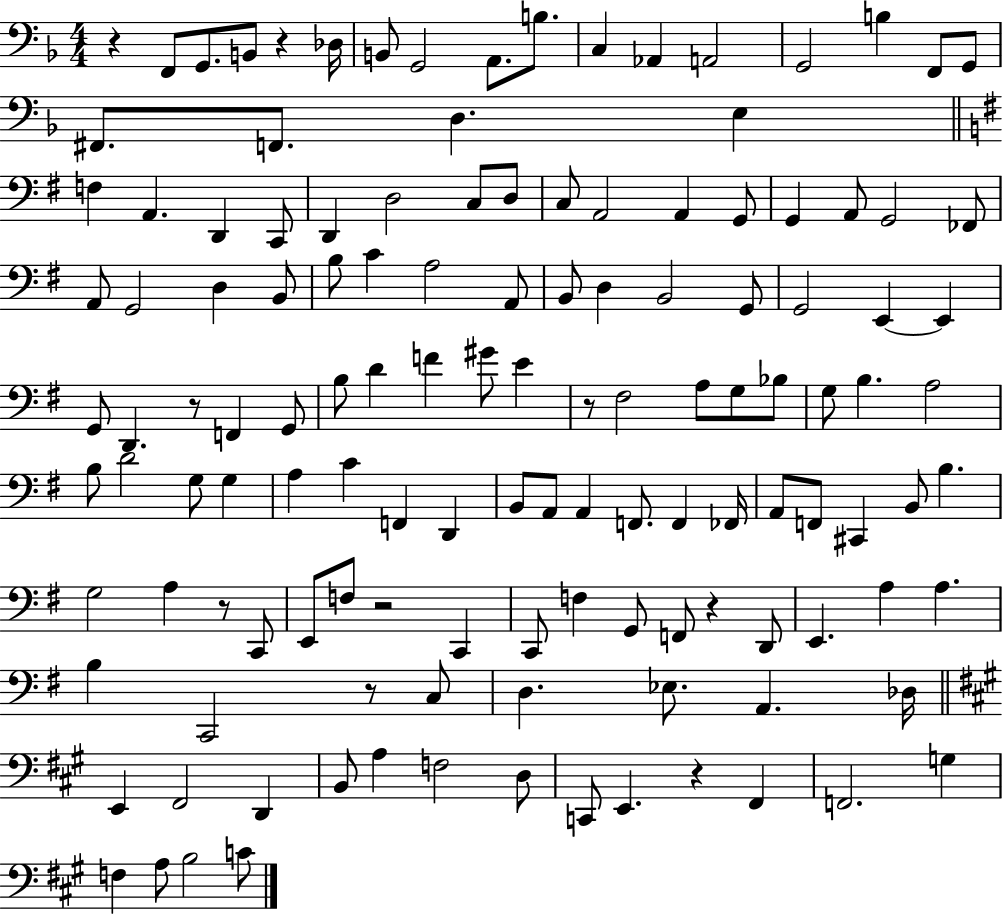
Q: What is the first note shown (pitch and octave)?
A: F2